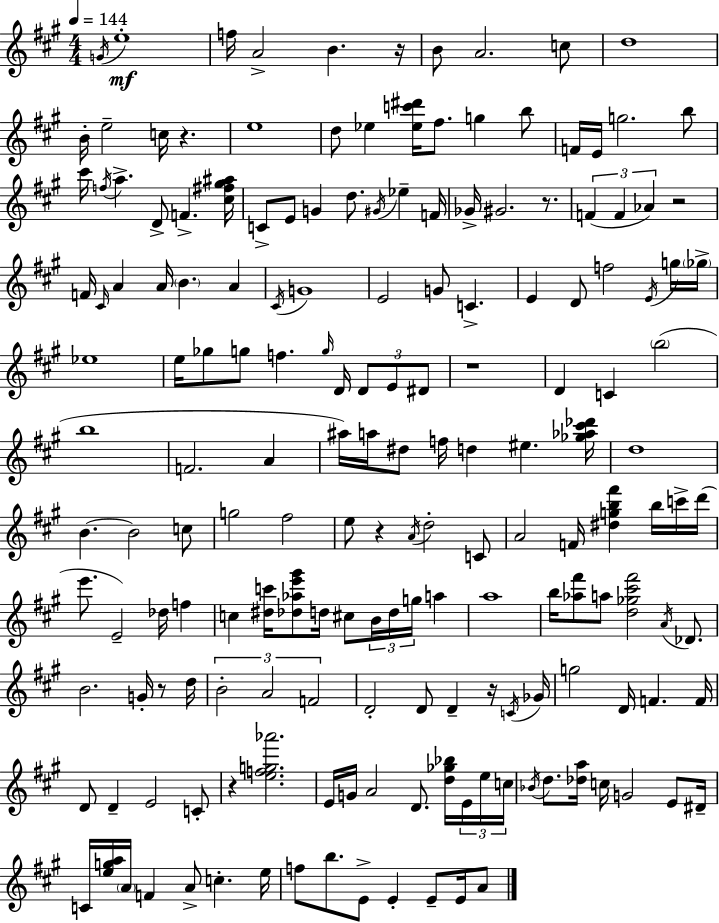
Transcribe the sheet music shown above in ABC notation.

X:1
T:
M:4/4
L:1/8
Q:1/4=144
K:A
{/=G/2} !mf!.e8 | =f/2 !accent!A4 B3 z/2 | B A6 =c | d8 |
.B/2 !tenuto!e4 =c/2 z3 | e8 | d _e2 [_e=c'^d']/2 f3/2 =g2 b | =F/2 E/2 =g6 b |
c'/2 {/=f/2} !accent!a3 !accent!D !accent!=F3 [c^fg^a]/2 | !accent!=C E =G2 d3/2 {/^G/2} !tenuto!_e2 =F/2 | !accent!_G/2 ^G6 z3/2 | (3(=F2 =F2 _A2) z4 |
=F/2 {C/2} A2 A/2 B3 A2 | {/C/2} =G8 | E4 =G !accent!=C3 | E2 D =f4 {/E/2} =g/2 !accent!_g/2 |
_e8 | e/2 _g =g =f3 {=g/2} D/2 (3D E ^D | z8 | D2 =C2 (b4 |
b8 | =F6 A2 | ^a/2) =a/2 ^d =f/2 =d2 ^e3 [_g_ac'_d']/2 | d8 |
B3- B4 =c | =g4 f4 | e z2 {/A/2} .d4 =C | A4 =F/2 [^d=gb^f']2 b/2 !accent!=c'/2 (=d'/2 |
e'3/2 !tenuto!E4) _d/2 =f2 | =c2 [^d=c']/2 [_d_ae'g'] =d/2 ^c (3B/2 =d/2 =g/2 =a2 | a8 | b/2 [_af'] =a [d_gc'f']4 {/=A/2} _D3/2 |
B6 .=G/2 z d/2 | (3.B4 A4 =F4 | .D4 D !tenuto!D2 z/2 {/=C/2} _G/2 | =g4 D/2 =F3 =F/2 |
D !tenuto!D2 E4 .=C | z2 [e=f=g_a']6 | E/2 =G/2 A4 D3/2 [d_g_b]/2 (3E/2 e/2 =c/2 | {/_B/2} d3/2 [_da]/2 =c/2 =G4 E !tenuto!^D/2 |
=C/2 [e=ga]/2 A/2 =F2 !accent!A .=c3 e/2 | =f b3/2 !accent!E .E2 !tenuto!E E/2 A |]